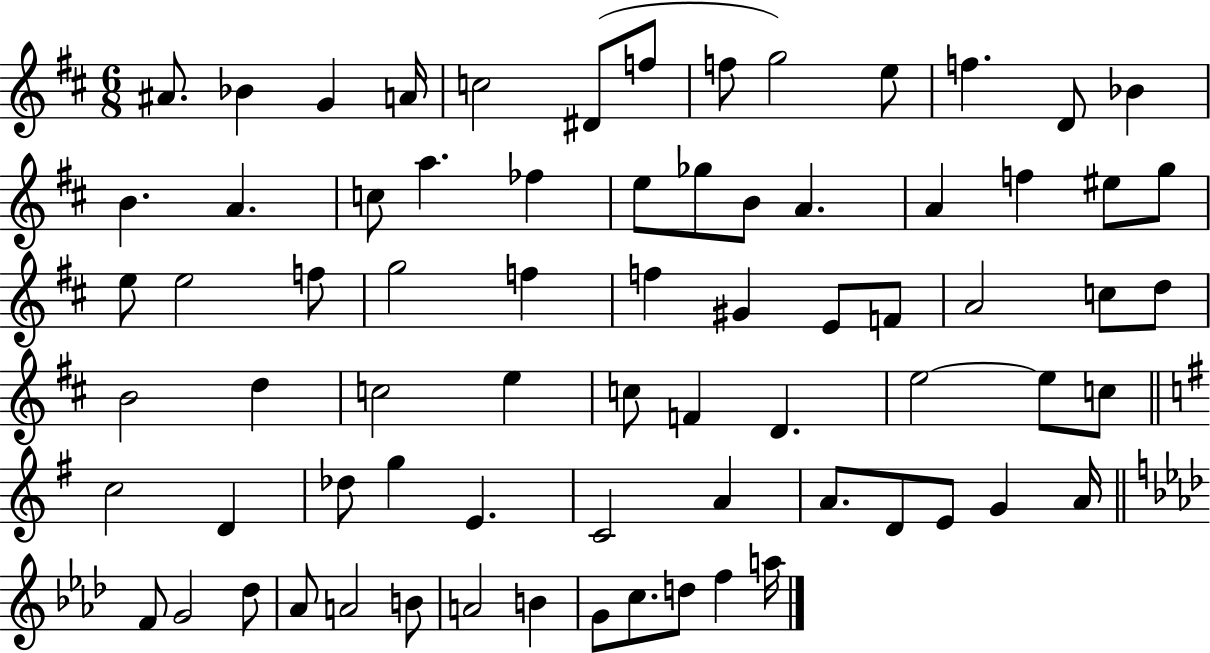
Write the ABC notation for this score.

X:1
T:
M:6/8
L:1/8
K:D
^A3/2 _B2 G2 =A/2 | =c4 (^D =f | =f g4) e | =f3 D _B2 |
B3 A3 | =c a3 _f2 | e _g B A3 | A2 =f2 ^e g |
e e4 =f | g4 =f2 | =f2 ^G2 E =F | A4 =c d |
B4 d2 | =c4 e2 | =c =F2 D3 | e4- e =c ||
K:G
c4 D2 | _d g2 E3 | C4 A2 | A3/2 D E G2 A/2 ||
K:Fm
F G4 d | A =A4 =B | =A4 =B2 | G c3/2 =d f2 =a/2 |]